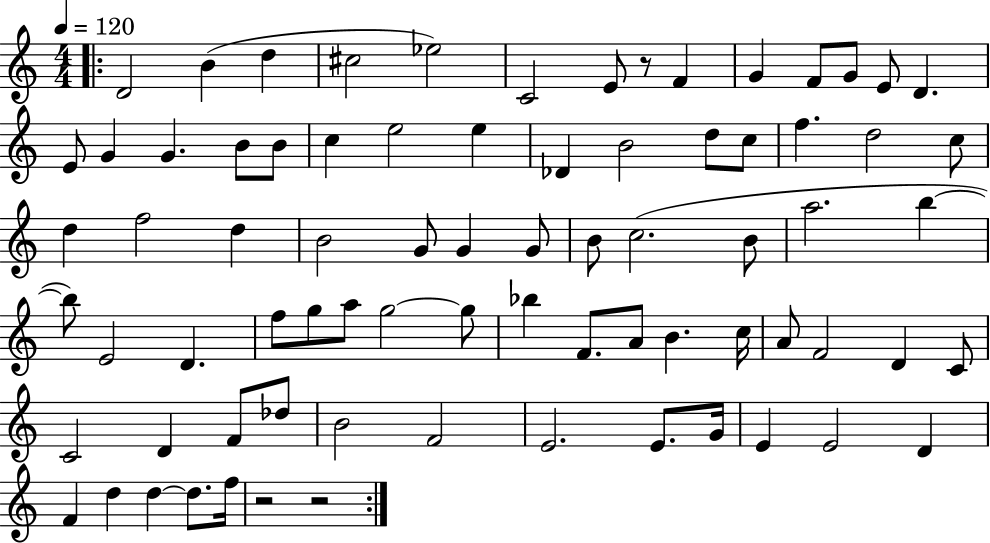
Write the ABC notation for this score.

X:1
T:
M:4/4
L:1/8
Q:1/4=120
K:C
|: D4 (B2 d2 | ^c4 _e4) | C4 E z F2 | G2 F G E D3 |
E G2 G3 B B | c2 e4 e2 | _D2 B4 =d c | f3 d4 c |
d2 f4 d2 | B4 G G2 G | B (c6 B | a6 b2- |
b) E4 D3 | f g a g4- g | _b2 F3/2 A =B3 c/2 | A F4 D2 C |
C4 D2 F _d | B4 F4 | E6 E3/2 G/2 | E2 E4 D2 |
F2 d2 d2- d3/2 f/2 | z4 z4 :|